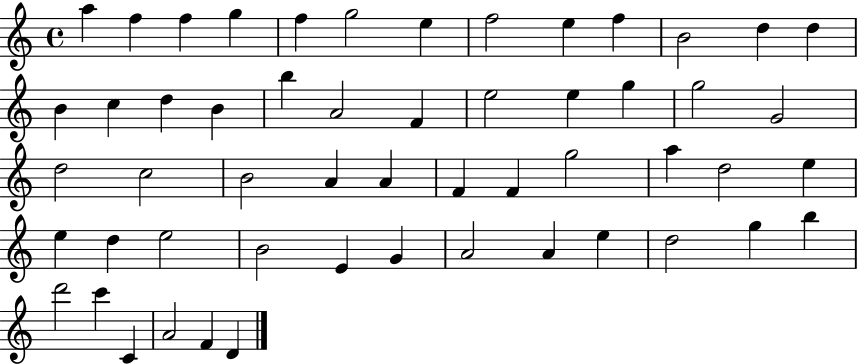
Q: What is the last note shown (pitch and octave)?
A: D4